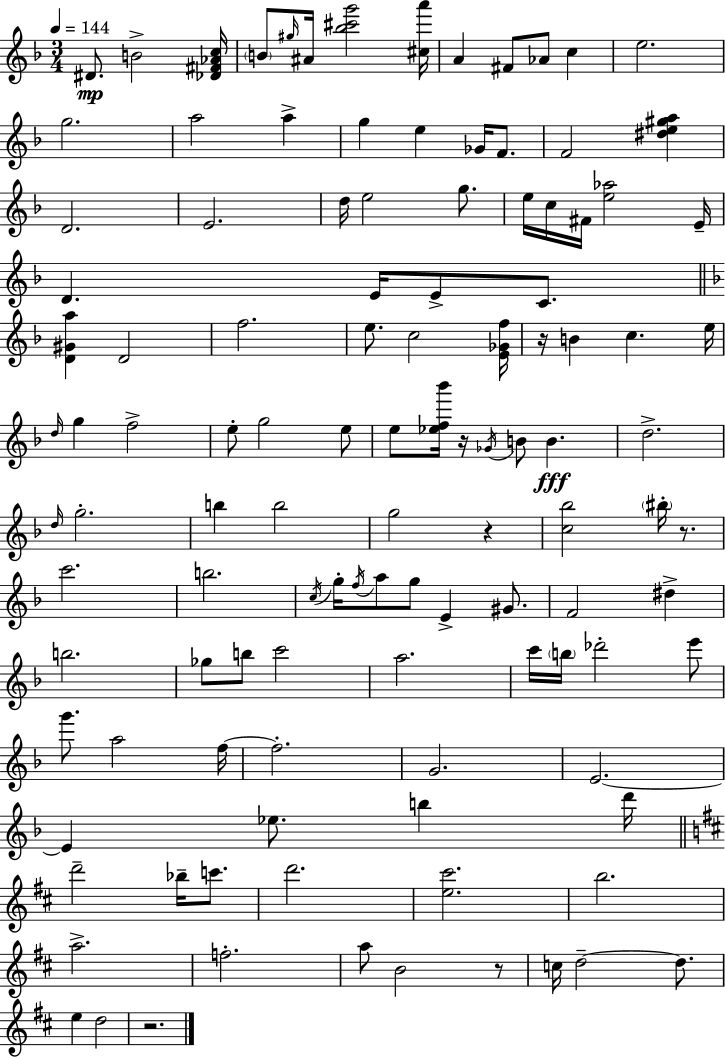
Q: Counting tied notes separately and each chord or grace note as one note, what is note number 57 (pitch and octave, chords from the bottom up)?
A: D5